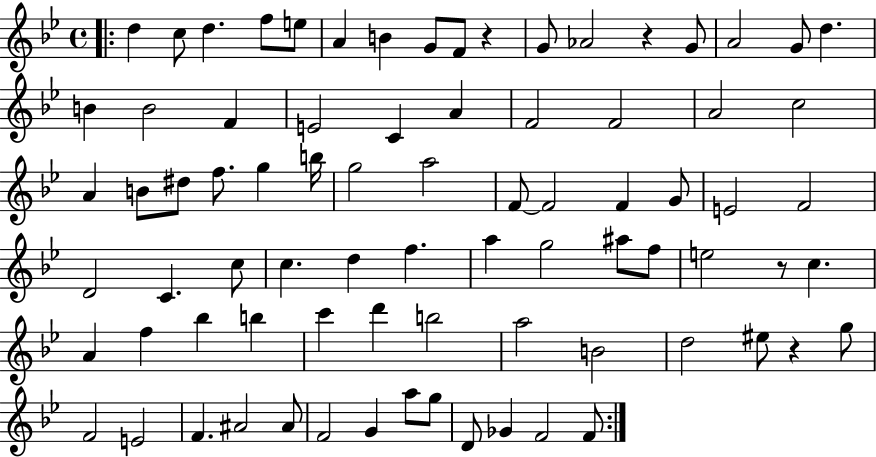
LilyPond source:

{
  \clef treble
  \time 4/4
  \defaultTimeSignature
  \key bes \major
  \repeat volta 2 { \bar ".|:" d''4 c''8 d''4. f''8 e''8 | a'4 b'4 g'8 f'8 r4 | g'8 aes'2 r4 g'8 | a'2 g'8 d''4. | \break b'4 b'2 f'4 | e'2 c'4 a'4 | f'2 f'2 | a'2 c''2 | \break a'4 b'8 dis''8 f''8. g''4 b''16 | g''2 a''2 | f'8~ f'2 f'4 g'8 | e'2 f'2 | \break d'2 c'4. c''8 | c''4. d''4 f''4. | a''4 g''2 ais''8 f''8 | e''2 r8 c''4. | \break a'4 f''4 bes''4 b''4 | c'''4 d'''4 b''2 | a''2 b'2 | d''2 eis''8 r4 g''8 | \break f'2 e'2 | f'4. ais'2 ais'8 | f'2 g'4 a''8 g''8 | d'8 ges'4 f'2 f'8 | \break }
}